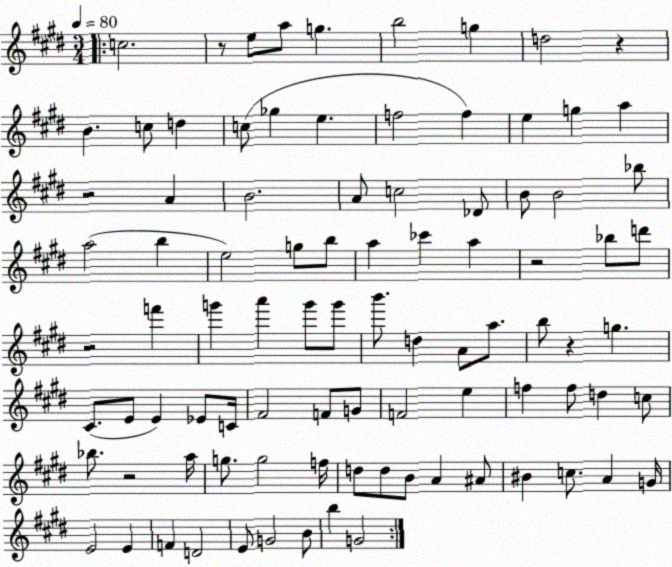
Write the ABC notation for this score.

X:1
T:
M:3/4
L:1/8
Q:1/4=80
K:E
|: =c6 | z e a =g3 | b4 =g2 | =d4 z2 |
B3 =c =d2 | (=c _g2 e3 | =f4 =f2) | e2 =g2 a2 |
z4 A2 | B6 | A =c4 _D | B B4 _b |
(a4 b2 | e4) =g b | a2 _c'2 a2 | z4 _b =d' |
z4 =f'2 | =g'2 a'2 =g' =g' | b'3/2 =d2 A a3/2 | b z2 =g3 |
(C3/2 E E2) _E =C/2 | F4 =F =G | =F4 e2 | =f2 =f =d2 =c |
_b3/2 z4 a/2 | =g3/2 =g4 =f/2 | =d =d B A2 ^A | ^B2 =c3/2 A2 =G/2 |
E4 E2 | =F2 =D4 | E =G4 B | b2 =G4 :|